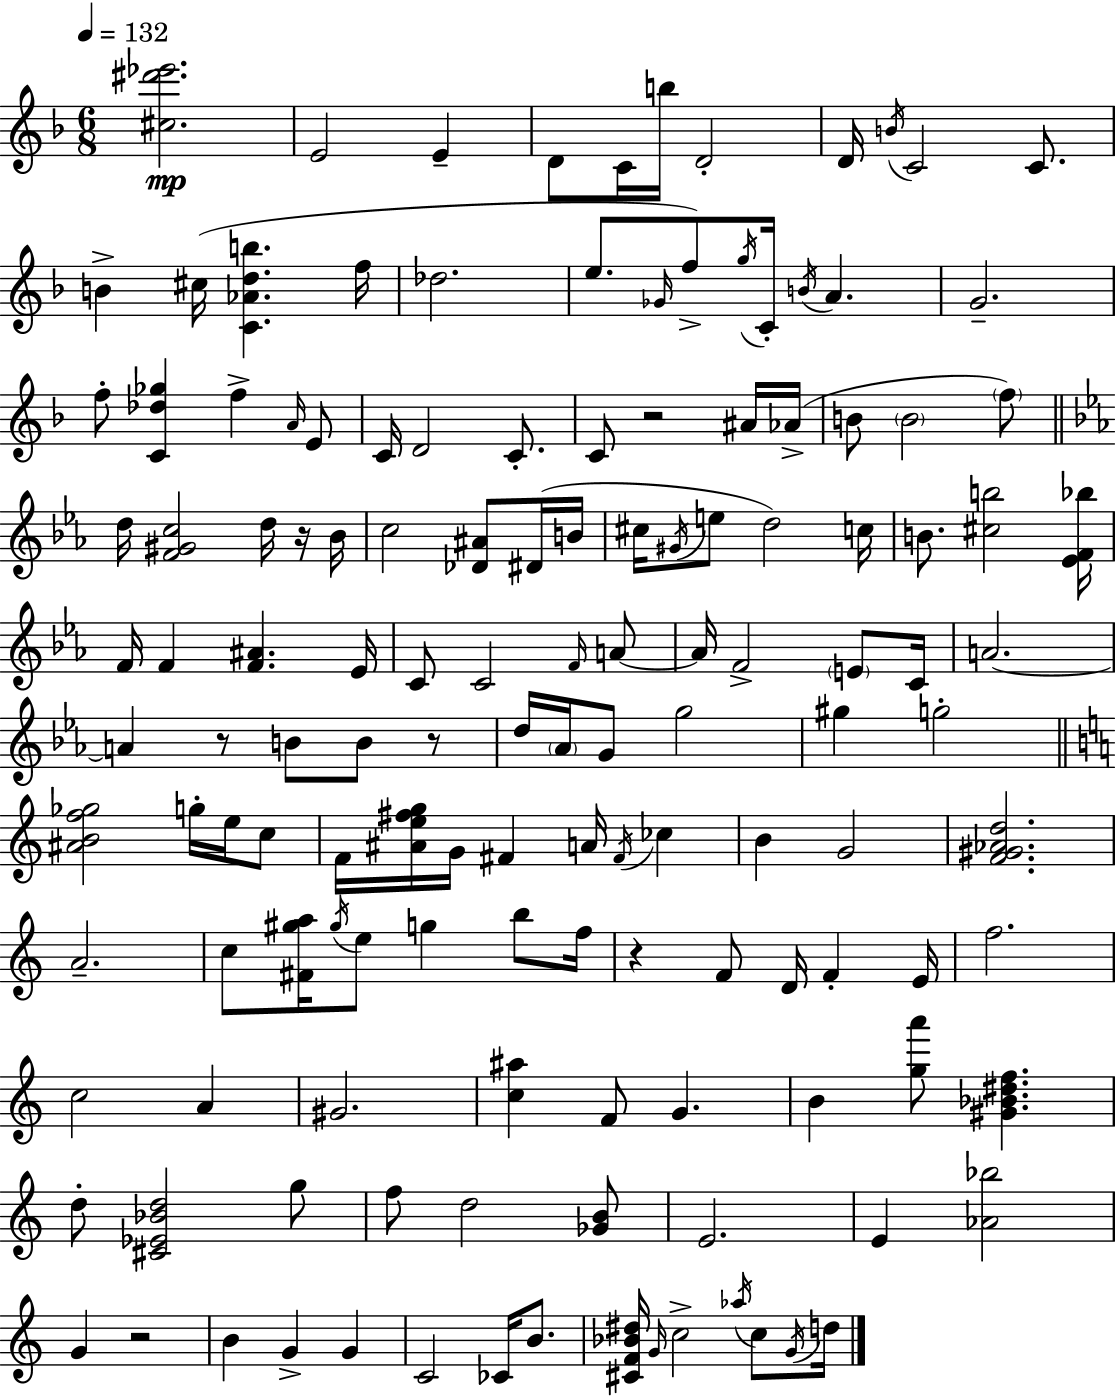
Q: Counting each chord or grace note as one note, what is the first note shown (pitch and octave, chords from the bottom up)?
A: [C#5,D#6,Eb6]